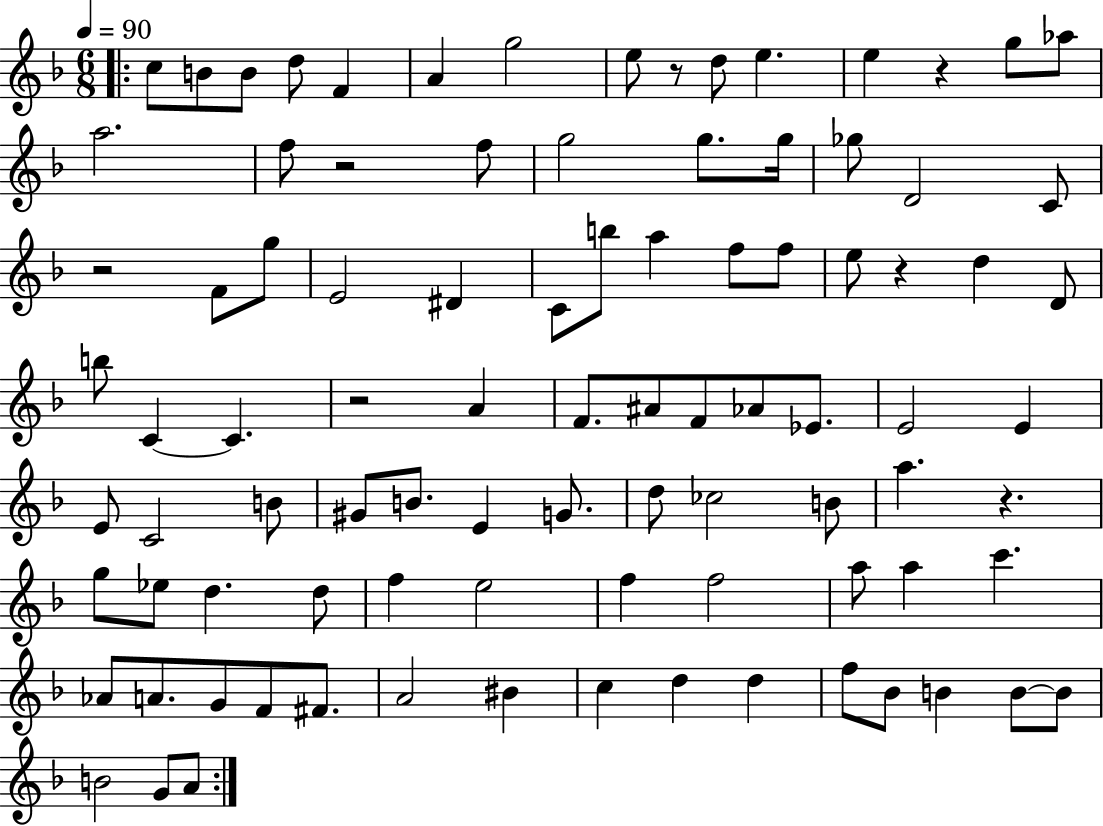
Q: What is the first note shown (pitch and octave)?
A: C5